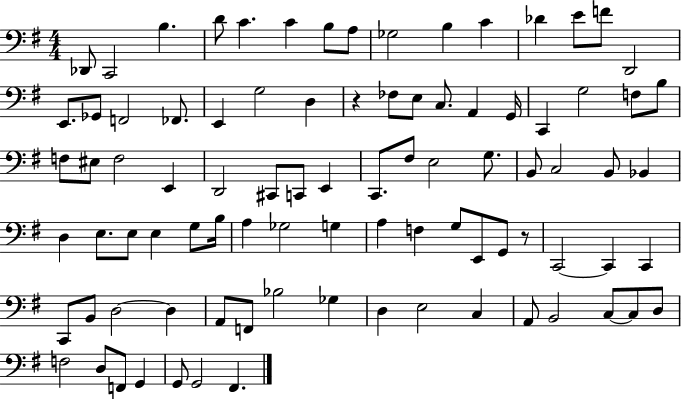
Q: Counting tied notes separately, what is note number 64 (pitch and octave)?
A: C2